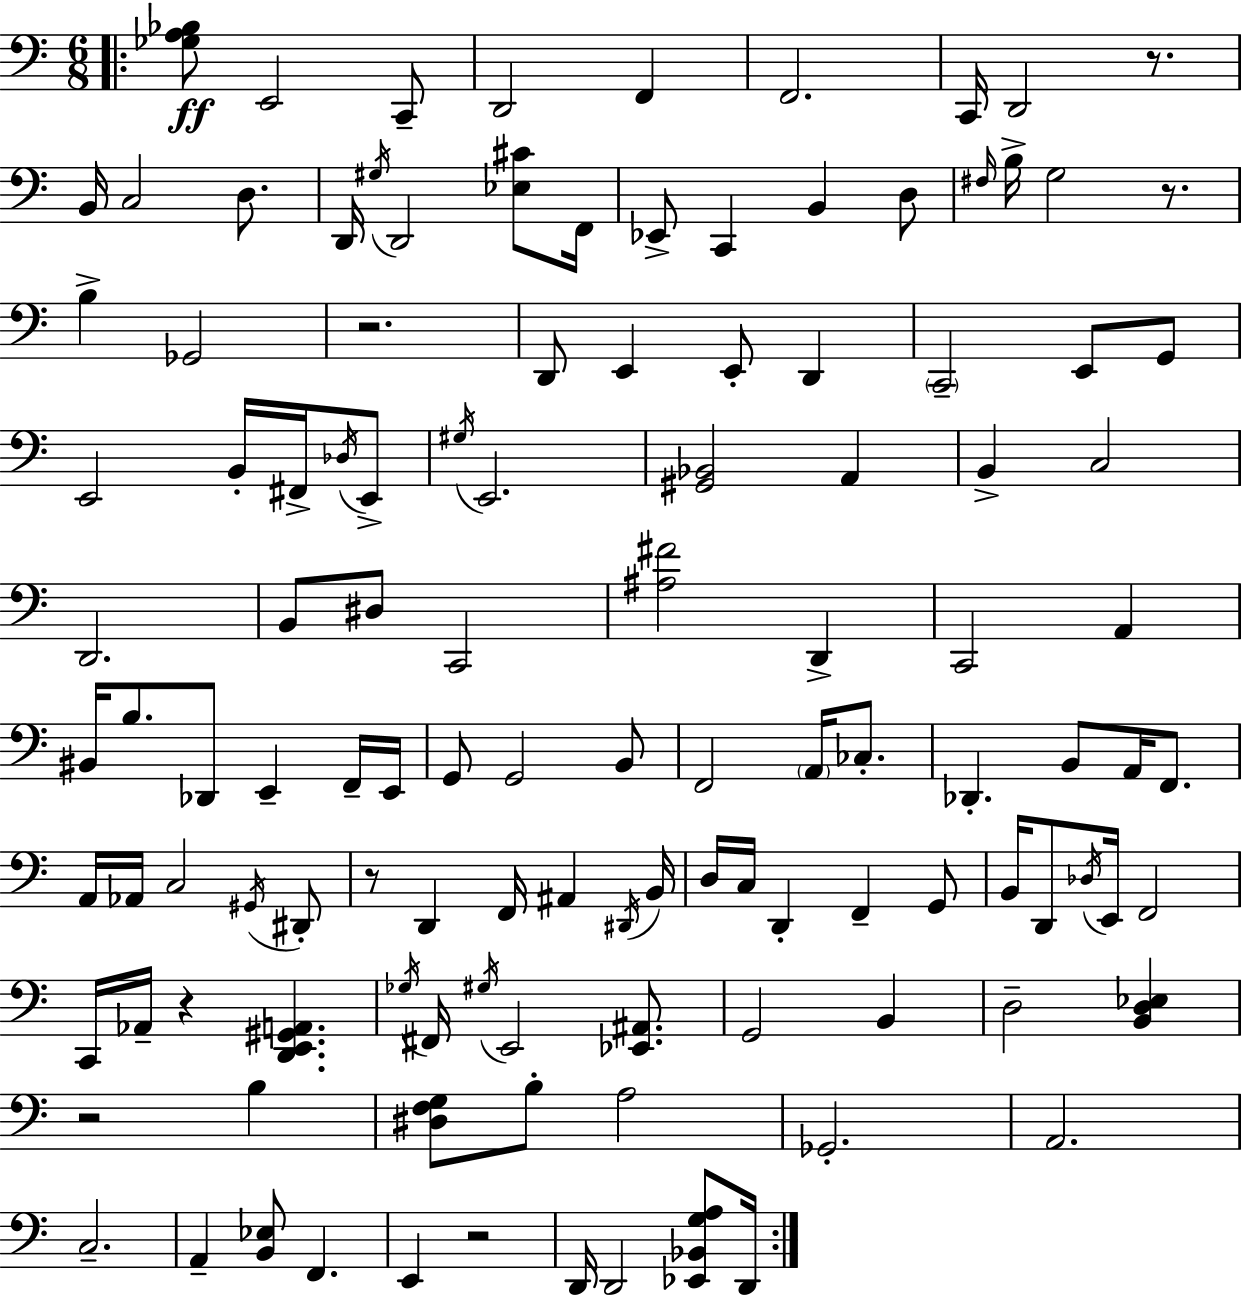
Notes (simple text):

[Gb3,A3,Bb3]/e E2/h C2/e D2/h F2/q F2/h. C2/s D2/h R/e. B2/s C3/h D3/e. D2/s {G#3/s} D2/h [Eb3,C#4]/e F2/s Eb2/e C2/q B2/q D3/e {F#3/s} B3/s G3/h R/e. B3/q Gb2/h R/h. D2/e E2/q E2/e D2/q C2/h E2/e G2/e E2/h B2/s F#2/s {Db3/s} E2/e {G#3/s} E2/h. [G#2,Bb2]/h A2/q B2/q C3/h D2/h. B2/e D#3/e C2/h [A#3,F#4]/h D2/q C2/h A2/q B#2/s B3/e. Db2/e E2/q F2/s E2/s G2/e G2/h B2/e F2/h A2/s Cb3/e. Db2/q. B2/e A2/s F2/e. A2/s Ab2/s C3/h {G#2/s} D#2/e R/e D2/q F2/s A#2/q {D#2/s} B2/s D3/s C3/s D2/q F2/q G2/e B2/s D2/e {Db3/s} E2/s F2/h C2/s Ab2/s R/q [D2,E2,G#2,A2]/q. {Gb3/s} F#2/s {G#3/s} E2/h [Eb2,A#2]/e. G2/h B2/q D3/h [B2,D3,Eb3]/q R/h B3/q [D#3,F3,G3]/e B3/e A3/h Gb2/h. A2/h. C3/h. A2/q [B2,Eb3]/e F2/q. E2/q R/h D2/s D2/h [Eb2,Bb2,G3,A3]/e D2/s